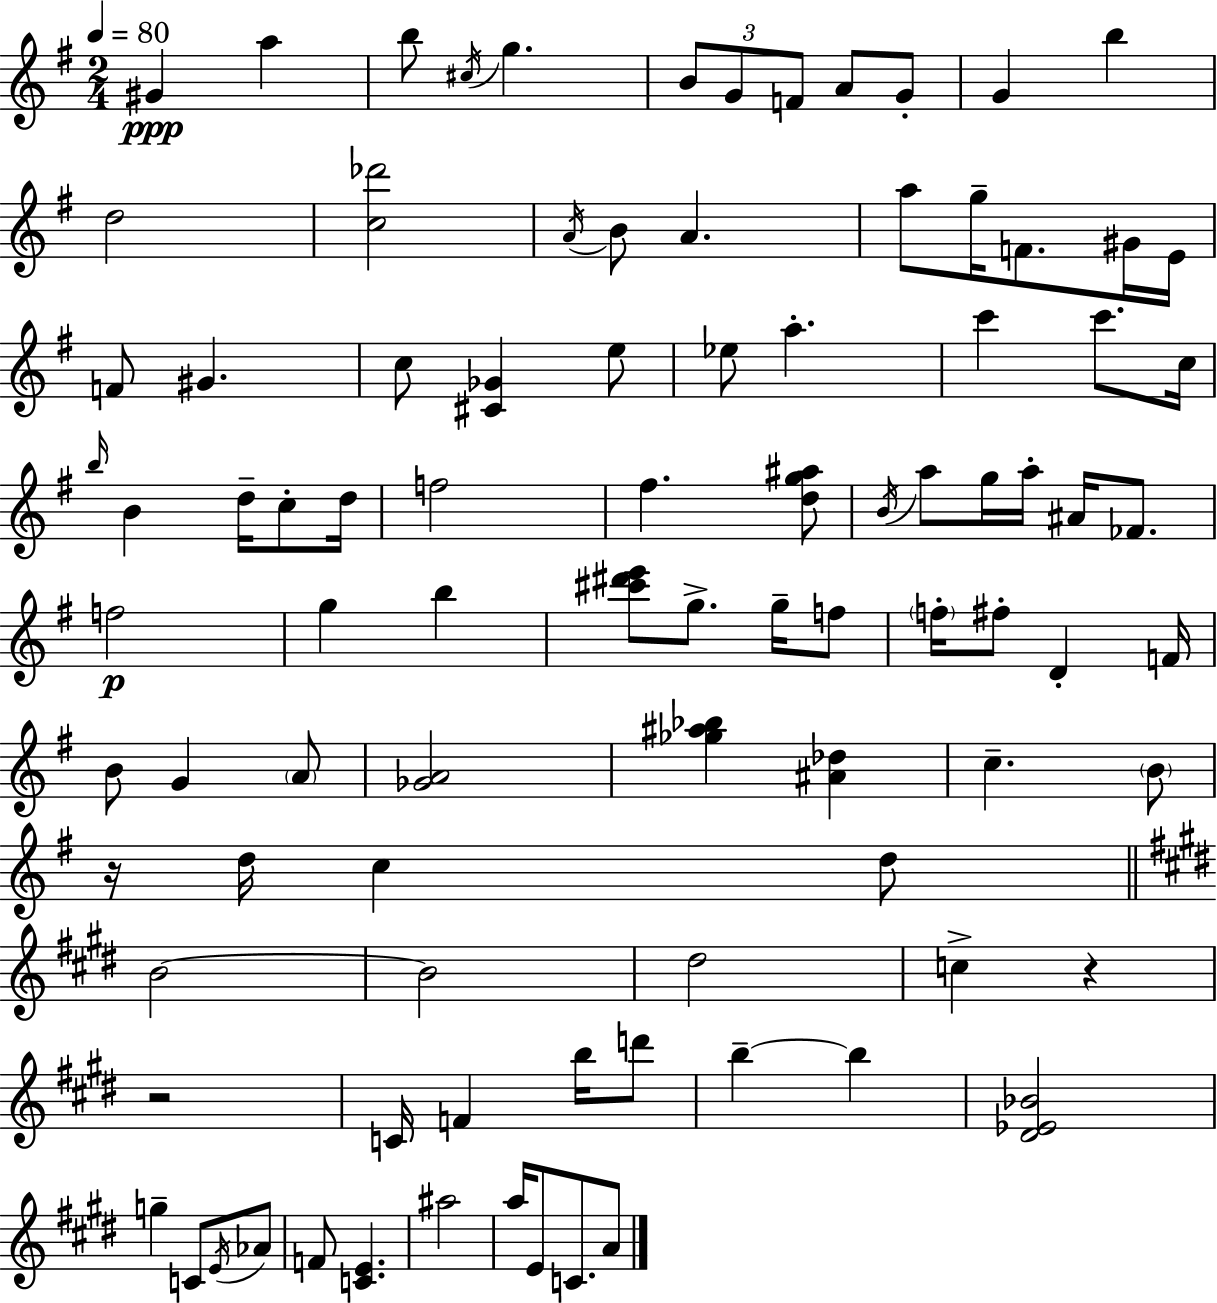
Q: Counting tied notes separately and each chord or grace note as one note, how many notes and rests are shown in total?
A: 93